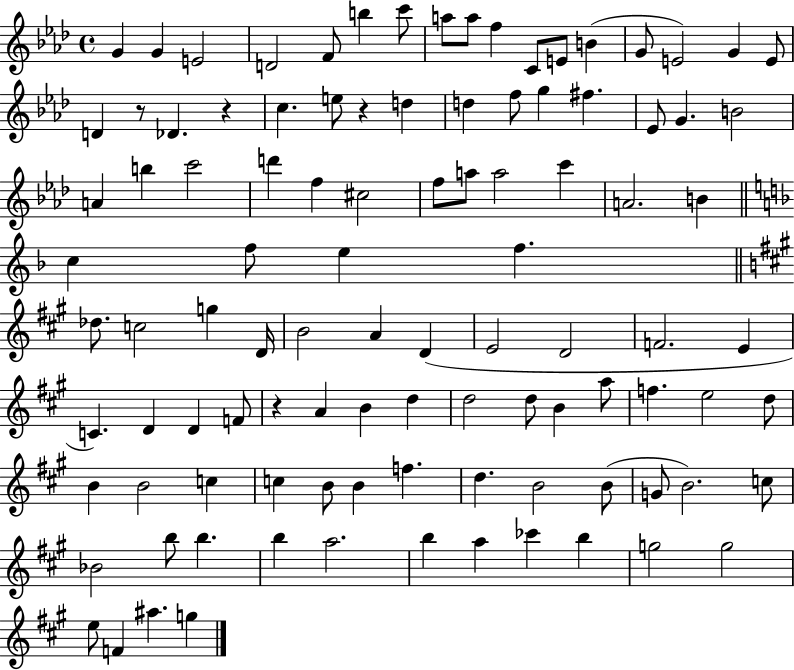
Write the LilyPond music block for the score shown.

{
  \clef treble
  \time 4/4
  \defaultTimeSignature
  \key aes \major
  g'4 g'4 e'2 | d'2 f'8 b''4 c'''8 | a''8 a''8 f''4 c'8 e'8 b'4( | g'8 e'2) g'4 e'8 | \break d'4 r8 des'4. r4 | c''4. e''8 r4 d''4 | d''4 f''8 g''4 fis''4. | ees'8 g'4. b'2 | \break a'4 b''4 c'''2 | d'''4 f''4 cis''2 | f''8 a''8 a''2 c'''4 | a'2. b'4 | \break \bar "||" \break \key d \minor c''4 f''8 e''4 f''4. | \bar "||" \break \key a \major des''8. c''2 g''4 d'16 | b'2 a'4 d'4( | e'2 d'2 | f'2. e'4 | \break c'4.) d'4 d'4 f'8 | r4 a'4 b'4 d''4 | d''2 d''8 b'4 a''8 | f''4. e''2 d''8 | \break b'4 b'2 c''4 | c''4 b'8 b'4 f''4. | d''4. b'2 b'8( | g'8 b'2.) c''8 | \break bes'2 b''8 b''4. | b''4 a''2. | b''4 a''4 ces'''4 b''4 | g''2 g''2 | \break e''8 f'4 ais''4. g''4 | \bar "|."
}